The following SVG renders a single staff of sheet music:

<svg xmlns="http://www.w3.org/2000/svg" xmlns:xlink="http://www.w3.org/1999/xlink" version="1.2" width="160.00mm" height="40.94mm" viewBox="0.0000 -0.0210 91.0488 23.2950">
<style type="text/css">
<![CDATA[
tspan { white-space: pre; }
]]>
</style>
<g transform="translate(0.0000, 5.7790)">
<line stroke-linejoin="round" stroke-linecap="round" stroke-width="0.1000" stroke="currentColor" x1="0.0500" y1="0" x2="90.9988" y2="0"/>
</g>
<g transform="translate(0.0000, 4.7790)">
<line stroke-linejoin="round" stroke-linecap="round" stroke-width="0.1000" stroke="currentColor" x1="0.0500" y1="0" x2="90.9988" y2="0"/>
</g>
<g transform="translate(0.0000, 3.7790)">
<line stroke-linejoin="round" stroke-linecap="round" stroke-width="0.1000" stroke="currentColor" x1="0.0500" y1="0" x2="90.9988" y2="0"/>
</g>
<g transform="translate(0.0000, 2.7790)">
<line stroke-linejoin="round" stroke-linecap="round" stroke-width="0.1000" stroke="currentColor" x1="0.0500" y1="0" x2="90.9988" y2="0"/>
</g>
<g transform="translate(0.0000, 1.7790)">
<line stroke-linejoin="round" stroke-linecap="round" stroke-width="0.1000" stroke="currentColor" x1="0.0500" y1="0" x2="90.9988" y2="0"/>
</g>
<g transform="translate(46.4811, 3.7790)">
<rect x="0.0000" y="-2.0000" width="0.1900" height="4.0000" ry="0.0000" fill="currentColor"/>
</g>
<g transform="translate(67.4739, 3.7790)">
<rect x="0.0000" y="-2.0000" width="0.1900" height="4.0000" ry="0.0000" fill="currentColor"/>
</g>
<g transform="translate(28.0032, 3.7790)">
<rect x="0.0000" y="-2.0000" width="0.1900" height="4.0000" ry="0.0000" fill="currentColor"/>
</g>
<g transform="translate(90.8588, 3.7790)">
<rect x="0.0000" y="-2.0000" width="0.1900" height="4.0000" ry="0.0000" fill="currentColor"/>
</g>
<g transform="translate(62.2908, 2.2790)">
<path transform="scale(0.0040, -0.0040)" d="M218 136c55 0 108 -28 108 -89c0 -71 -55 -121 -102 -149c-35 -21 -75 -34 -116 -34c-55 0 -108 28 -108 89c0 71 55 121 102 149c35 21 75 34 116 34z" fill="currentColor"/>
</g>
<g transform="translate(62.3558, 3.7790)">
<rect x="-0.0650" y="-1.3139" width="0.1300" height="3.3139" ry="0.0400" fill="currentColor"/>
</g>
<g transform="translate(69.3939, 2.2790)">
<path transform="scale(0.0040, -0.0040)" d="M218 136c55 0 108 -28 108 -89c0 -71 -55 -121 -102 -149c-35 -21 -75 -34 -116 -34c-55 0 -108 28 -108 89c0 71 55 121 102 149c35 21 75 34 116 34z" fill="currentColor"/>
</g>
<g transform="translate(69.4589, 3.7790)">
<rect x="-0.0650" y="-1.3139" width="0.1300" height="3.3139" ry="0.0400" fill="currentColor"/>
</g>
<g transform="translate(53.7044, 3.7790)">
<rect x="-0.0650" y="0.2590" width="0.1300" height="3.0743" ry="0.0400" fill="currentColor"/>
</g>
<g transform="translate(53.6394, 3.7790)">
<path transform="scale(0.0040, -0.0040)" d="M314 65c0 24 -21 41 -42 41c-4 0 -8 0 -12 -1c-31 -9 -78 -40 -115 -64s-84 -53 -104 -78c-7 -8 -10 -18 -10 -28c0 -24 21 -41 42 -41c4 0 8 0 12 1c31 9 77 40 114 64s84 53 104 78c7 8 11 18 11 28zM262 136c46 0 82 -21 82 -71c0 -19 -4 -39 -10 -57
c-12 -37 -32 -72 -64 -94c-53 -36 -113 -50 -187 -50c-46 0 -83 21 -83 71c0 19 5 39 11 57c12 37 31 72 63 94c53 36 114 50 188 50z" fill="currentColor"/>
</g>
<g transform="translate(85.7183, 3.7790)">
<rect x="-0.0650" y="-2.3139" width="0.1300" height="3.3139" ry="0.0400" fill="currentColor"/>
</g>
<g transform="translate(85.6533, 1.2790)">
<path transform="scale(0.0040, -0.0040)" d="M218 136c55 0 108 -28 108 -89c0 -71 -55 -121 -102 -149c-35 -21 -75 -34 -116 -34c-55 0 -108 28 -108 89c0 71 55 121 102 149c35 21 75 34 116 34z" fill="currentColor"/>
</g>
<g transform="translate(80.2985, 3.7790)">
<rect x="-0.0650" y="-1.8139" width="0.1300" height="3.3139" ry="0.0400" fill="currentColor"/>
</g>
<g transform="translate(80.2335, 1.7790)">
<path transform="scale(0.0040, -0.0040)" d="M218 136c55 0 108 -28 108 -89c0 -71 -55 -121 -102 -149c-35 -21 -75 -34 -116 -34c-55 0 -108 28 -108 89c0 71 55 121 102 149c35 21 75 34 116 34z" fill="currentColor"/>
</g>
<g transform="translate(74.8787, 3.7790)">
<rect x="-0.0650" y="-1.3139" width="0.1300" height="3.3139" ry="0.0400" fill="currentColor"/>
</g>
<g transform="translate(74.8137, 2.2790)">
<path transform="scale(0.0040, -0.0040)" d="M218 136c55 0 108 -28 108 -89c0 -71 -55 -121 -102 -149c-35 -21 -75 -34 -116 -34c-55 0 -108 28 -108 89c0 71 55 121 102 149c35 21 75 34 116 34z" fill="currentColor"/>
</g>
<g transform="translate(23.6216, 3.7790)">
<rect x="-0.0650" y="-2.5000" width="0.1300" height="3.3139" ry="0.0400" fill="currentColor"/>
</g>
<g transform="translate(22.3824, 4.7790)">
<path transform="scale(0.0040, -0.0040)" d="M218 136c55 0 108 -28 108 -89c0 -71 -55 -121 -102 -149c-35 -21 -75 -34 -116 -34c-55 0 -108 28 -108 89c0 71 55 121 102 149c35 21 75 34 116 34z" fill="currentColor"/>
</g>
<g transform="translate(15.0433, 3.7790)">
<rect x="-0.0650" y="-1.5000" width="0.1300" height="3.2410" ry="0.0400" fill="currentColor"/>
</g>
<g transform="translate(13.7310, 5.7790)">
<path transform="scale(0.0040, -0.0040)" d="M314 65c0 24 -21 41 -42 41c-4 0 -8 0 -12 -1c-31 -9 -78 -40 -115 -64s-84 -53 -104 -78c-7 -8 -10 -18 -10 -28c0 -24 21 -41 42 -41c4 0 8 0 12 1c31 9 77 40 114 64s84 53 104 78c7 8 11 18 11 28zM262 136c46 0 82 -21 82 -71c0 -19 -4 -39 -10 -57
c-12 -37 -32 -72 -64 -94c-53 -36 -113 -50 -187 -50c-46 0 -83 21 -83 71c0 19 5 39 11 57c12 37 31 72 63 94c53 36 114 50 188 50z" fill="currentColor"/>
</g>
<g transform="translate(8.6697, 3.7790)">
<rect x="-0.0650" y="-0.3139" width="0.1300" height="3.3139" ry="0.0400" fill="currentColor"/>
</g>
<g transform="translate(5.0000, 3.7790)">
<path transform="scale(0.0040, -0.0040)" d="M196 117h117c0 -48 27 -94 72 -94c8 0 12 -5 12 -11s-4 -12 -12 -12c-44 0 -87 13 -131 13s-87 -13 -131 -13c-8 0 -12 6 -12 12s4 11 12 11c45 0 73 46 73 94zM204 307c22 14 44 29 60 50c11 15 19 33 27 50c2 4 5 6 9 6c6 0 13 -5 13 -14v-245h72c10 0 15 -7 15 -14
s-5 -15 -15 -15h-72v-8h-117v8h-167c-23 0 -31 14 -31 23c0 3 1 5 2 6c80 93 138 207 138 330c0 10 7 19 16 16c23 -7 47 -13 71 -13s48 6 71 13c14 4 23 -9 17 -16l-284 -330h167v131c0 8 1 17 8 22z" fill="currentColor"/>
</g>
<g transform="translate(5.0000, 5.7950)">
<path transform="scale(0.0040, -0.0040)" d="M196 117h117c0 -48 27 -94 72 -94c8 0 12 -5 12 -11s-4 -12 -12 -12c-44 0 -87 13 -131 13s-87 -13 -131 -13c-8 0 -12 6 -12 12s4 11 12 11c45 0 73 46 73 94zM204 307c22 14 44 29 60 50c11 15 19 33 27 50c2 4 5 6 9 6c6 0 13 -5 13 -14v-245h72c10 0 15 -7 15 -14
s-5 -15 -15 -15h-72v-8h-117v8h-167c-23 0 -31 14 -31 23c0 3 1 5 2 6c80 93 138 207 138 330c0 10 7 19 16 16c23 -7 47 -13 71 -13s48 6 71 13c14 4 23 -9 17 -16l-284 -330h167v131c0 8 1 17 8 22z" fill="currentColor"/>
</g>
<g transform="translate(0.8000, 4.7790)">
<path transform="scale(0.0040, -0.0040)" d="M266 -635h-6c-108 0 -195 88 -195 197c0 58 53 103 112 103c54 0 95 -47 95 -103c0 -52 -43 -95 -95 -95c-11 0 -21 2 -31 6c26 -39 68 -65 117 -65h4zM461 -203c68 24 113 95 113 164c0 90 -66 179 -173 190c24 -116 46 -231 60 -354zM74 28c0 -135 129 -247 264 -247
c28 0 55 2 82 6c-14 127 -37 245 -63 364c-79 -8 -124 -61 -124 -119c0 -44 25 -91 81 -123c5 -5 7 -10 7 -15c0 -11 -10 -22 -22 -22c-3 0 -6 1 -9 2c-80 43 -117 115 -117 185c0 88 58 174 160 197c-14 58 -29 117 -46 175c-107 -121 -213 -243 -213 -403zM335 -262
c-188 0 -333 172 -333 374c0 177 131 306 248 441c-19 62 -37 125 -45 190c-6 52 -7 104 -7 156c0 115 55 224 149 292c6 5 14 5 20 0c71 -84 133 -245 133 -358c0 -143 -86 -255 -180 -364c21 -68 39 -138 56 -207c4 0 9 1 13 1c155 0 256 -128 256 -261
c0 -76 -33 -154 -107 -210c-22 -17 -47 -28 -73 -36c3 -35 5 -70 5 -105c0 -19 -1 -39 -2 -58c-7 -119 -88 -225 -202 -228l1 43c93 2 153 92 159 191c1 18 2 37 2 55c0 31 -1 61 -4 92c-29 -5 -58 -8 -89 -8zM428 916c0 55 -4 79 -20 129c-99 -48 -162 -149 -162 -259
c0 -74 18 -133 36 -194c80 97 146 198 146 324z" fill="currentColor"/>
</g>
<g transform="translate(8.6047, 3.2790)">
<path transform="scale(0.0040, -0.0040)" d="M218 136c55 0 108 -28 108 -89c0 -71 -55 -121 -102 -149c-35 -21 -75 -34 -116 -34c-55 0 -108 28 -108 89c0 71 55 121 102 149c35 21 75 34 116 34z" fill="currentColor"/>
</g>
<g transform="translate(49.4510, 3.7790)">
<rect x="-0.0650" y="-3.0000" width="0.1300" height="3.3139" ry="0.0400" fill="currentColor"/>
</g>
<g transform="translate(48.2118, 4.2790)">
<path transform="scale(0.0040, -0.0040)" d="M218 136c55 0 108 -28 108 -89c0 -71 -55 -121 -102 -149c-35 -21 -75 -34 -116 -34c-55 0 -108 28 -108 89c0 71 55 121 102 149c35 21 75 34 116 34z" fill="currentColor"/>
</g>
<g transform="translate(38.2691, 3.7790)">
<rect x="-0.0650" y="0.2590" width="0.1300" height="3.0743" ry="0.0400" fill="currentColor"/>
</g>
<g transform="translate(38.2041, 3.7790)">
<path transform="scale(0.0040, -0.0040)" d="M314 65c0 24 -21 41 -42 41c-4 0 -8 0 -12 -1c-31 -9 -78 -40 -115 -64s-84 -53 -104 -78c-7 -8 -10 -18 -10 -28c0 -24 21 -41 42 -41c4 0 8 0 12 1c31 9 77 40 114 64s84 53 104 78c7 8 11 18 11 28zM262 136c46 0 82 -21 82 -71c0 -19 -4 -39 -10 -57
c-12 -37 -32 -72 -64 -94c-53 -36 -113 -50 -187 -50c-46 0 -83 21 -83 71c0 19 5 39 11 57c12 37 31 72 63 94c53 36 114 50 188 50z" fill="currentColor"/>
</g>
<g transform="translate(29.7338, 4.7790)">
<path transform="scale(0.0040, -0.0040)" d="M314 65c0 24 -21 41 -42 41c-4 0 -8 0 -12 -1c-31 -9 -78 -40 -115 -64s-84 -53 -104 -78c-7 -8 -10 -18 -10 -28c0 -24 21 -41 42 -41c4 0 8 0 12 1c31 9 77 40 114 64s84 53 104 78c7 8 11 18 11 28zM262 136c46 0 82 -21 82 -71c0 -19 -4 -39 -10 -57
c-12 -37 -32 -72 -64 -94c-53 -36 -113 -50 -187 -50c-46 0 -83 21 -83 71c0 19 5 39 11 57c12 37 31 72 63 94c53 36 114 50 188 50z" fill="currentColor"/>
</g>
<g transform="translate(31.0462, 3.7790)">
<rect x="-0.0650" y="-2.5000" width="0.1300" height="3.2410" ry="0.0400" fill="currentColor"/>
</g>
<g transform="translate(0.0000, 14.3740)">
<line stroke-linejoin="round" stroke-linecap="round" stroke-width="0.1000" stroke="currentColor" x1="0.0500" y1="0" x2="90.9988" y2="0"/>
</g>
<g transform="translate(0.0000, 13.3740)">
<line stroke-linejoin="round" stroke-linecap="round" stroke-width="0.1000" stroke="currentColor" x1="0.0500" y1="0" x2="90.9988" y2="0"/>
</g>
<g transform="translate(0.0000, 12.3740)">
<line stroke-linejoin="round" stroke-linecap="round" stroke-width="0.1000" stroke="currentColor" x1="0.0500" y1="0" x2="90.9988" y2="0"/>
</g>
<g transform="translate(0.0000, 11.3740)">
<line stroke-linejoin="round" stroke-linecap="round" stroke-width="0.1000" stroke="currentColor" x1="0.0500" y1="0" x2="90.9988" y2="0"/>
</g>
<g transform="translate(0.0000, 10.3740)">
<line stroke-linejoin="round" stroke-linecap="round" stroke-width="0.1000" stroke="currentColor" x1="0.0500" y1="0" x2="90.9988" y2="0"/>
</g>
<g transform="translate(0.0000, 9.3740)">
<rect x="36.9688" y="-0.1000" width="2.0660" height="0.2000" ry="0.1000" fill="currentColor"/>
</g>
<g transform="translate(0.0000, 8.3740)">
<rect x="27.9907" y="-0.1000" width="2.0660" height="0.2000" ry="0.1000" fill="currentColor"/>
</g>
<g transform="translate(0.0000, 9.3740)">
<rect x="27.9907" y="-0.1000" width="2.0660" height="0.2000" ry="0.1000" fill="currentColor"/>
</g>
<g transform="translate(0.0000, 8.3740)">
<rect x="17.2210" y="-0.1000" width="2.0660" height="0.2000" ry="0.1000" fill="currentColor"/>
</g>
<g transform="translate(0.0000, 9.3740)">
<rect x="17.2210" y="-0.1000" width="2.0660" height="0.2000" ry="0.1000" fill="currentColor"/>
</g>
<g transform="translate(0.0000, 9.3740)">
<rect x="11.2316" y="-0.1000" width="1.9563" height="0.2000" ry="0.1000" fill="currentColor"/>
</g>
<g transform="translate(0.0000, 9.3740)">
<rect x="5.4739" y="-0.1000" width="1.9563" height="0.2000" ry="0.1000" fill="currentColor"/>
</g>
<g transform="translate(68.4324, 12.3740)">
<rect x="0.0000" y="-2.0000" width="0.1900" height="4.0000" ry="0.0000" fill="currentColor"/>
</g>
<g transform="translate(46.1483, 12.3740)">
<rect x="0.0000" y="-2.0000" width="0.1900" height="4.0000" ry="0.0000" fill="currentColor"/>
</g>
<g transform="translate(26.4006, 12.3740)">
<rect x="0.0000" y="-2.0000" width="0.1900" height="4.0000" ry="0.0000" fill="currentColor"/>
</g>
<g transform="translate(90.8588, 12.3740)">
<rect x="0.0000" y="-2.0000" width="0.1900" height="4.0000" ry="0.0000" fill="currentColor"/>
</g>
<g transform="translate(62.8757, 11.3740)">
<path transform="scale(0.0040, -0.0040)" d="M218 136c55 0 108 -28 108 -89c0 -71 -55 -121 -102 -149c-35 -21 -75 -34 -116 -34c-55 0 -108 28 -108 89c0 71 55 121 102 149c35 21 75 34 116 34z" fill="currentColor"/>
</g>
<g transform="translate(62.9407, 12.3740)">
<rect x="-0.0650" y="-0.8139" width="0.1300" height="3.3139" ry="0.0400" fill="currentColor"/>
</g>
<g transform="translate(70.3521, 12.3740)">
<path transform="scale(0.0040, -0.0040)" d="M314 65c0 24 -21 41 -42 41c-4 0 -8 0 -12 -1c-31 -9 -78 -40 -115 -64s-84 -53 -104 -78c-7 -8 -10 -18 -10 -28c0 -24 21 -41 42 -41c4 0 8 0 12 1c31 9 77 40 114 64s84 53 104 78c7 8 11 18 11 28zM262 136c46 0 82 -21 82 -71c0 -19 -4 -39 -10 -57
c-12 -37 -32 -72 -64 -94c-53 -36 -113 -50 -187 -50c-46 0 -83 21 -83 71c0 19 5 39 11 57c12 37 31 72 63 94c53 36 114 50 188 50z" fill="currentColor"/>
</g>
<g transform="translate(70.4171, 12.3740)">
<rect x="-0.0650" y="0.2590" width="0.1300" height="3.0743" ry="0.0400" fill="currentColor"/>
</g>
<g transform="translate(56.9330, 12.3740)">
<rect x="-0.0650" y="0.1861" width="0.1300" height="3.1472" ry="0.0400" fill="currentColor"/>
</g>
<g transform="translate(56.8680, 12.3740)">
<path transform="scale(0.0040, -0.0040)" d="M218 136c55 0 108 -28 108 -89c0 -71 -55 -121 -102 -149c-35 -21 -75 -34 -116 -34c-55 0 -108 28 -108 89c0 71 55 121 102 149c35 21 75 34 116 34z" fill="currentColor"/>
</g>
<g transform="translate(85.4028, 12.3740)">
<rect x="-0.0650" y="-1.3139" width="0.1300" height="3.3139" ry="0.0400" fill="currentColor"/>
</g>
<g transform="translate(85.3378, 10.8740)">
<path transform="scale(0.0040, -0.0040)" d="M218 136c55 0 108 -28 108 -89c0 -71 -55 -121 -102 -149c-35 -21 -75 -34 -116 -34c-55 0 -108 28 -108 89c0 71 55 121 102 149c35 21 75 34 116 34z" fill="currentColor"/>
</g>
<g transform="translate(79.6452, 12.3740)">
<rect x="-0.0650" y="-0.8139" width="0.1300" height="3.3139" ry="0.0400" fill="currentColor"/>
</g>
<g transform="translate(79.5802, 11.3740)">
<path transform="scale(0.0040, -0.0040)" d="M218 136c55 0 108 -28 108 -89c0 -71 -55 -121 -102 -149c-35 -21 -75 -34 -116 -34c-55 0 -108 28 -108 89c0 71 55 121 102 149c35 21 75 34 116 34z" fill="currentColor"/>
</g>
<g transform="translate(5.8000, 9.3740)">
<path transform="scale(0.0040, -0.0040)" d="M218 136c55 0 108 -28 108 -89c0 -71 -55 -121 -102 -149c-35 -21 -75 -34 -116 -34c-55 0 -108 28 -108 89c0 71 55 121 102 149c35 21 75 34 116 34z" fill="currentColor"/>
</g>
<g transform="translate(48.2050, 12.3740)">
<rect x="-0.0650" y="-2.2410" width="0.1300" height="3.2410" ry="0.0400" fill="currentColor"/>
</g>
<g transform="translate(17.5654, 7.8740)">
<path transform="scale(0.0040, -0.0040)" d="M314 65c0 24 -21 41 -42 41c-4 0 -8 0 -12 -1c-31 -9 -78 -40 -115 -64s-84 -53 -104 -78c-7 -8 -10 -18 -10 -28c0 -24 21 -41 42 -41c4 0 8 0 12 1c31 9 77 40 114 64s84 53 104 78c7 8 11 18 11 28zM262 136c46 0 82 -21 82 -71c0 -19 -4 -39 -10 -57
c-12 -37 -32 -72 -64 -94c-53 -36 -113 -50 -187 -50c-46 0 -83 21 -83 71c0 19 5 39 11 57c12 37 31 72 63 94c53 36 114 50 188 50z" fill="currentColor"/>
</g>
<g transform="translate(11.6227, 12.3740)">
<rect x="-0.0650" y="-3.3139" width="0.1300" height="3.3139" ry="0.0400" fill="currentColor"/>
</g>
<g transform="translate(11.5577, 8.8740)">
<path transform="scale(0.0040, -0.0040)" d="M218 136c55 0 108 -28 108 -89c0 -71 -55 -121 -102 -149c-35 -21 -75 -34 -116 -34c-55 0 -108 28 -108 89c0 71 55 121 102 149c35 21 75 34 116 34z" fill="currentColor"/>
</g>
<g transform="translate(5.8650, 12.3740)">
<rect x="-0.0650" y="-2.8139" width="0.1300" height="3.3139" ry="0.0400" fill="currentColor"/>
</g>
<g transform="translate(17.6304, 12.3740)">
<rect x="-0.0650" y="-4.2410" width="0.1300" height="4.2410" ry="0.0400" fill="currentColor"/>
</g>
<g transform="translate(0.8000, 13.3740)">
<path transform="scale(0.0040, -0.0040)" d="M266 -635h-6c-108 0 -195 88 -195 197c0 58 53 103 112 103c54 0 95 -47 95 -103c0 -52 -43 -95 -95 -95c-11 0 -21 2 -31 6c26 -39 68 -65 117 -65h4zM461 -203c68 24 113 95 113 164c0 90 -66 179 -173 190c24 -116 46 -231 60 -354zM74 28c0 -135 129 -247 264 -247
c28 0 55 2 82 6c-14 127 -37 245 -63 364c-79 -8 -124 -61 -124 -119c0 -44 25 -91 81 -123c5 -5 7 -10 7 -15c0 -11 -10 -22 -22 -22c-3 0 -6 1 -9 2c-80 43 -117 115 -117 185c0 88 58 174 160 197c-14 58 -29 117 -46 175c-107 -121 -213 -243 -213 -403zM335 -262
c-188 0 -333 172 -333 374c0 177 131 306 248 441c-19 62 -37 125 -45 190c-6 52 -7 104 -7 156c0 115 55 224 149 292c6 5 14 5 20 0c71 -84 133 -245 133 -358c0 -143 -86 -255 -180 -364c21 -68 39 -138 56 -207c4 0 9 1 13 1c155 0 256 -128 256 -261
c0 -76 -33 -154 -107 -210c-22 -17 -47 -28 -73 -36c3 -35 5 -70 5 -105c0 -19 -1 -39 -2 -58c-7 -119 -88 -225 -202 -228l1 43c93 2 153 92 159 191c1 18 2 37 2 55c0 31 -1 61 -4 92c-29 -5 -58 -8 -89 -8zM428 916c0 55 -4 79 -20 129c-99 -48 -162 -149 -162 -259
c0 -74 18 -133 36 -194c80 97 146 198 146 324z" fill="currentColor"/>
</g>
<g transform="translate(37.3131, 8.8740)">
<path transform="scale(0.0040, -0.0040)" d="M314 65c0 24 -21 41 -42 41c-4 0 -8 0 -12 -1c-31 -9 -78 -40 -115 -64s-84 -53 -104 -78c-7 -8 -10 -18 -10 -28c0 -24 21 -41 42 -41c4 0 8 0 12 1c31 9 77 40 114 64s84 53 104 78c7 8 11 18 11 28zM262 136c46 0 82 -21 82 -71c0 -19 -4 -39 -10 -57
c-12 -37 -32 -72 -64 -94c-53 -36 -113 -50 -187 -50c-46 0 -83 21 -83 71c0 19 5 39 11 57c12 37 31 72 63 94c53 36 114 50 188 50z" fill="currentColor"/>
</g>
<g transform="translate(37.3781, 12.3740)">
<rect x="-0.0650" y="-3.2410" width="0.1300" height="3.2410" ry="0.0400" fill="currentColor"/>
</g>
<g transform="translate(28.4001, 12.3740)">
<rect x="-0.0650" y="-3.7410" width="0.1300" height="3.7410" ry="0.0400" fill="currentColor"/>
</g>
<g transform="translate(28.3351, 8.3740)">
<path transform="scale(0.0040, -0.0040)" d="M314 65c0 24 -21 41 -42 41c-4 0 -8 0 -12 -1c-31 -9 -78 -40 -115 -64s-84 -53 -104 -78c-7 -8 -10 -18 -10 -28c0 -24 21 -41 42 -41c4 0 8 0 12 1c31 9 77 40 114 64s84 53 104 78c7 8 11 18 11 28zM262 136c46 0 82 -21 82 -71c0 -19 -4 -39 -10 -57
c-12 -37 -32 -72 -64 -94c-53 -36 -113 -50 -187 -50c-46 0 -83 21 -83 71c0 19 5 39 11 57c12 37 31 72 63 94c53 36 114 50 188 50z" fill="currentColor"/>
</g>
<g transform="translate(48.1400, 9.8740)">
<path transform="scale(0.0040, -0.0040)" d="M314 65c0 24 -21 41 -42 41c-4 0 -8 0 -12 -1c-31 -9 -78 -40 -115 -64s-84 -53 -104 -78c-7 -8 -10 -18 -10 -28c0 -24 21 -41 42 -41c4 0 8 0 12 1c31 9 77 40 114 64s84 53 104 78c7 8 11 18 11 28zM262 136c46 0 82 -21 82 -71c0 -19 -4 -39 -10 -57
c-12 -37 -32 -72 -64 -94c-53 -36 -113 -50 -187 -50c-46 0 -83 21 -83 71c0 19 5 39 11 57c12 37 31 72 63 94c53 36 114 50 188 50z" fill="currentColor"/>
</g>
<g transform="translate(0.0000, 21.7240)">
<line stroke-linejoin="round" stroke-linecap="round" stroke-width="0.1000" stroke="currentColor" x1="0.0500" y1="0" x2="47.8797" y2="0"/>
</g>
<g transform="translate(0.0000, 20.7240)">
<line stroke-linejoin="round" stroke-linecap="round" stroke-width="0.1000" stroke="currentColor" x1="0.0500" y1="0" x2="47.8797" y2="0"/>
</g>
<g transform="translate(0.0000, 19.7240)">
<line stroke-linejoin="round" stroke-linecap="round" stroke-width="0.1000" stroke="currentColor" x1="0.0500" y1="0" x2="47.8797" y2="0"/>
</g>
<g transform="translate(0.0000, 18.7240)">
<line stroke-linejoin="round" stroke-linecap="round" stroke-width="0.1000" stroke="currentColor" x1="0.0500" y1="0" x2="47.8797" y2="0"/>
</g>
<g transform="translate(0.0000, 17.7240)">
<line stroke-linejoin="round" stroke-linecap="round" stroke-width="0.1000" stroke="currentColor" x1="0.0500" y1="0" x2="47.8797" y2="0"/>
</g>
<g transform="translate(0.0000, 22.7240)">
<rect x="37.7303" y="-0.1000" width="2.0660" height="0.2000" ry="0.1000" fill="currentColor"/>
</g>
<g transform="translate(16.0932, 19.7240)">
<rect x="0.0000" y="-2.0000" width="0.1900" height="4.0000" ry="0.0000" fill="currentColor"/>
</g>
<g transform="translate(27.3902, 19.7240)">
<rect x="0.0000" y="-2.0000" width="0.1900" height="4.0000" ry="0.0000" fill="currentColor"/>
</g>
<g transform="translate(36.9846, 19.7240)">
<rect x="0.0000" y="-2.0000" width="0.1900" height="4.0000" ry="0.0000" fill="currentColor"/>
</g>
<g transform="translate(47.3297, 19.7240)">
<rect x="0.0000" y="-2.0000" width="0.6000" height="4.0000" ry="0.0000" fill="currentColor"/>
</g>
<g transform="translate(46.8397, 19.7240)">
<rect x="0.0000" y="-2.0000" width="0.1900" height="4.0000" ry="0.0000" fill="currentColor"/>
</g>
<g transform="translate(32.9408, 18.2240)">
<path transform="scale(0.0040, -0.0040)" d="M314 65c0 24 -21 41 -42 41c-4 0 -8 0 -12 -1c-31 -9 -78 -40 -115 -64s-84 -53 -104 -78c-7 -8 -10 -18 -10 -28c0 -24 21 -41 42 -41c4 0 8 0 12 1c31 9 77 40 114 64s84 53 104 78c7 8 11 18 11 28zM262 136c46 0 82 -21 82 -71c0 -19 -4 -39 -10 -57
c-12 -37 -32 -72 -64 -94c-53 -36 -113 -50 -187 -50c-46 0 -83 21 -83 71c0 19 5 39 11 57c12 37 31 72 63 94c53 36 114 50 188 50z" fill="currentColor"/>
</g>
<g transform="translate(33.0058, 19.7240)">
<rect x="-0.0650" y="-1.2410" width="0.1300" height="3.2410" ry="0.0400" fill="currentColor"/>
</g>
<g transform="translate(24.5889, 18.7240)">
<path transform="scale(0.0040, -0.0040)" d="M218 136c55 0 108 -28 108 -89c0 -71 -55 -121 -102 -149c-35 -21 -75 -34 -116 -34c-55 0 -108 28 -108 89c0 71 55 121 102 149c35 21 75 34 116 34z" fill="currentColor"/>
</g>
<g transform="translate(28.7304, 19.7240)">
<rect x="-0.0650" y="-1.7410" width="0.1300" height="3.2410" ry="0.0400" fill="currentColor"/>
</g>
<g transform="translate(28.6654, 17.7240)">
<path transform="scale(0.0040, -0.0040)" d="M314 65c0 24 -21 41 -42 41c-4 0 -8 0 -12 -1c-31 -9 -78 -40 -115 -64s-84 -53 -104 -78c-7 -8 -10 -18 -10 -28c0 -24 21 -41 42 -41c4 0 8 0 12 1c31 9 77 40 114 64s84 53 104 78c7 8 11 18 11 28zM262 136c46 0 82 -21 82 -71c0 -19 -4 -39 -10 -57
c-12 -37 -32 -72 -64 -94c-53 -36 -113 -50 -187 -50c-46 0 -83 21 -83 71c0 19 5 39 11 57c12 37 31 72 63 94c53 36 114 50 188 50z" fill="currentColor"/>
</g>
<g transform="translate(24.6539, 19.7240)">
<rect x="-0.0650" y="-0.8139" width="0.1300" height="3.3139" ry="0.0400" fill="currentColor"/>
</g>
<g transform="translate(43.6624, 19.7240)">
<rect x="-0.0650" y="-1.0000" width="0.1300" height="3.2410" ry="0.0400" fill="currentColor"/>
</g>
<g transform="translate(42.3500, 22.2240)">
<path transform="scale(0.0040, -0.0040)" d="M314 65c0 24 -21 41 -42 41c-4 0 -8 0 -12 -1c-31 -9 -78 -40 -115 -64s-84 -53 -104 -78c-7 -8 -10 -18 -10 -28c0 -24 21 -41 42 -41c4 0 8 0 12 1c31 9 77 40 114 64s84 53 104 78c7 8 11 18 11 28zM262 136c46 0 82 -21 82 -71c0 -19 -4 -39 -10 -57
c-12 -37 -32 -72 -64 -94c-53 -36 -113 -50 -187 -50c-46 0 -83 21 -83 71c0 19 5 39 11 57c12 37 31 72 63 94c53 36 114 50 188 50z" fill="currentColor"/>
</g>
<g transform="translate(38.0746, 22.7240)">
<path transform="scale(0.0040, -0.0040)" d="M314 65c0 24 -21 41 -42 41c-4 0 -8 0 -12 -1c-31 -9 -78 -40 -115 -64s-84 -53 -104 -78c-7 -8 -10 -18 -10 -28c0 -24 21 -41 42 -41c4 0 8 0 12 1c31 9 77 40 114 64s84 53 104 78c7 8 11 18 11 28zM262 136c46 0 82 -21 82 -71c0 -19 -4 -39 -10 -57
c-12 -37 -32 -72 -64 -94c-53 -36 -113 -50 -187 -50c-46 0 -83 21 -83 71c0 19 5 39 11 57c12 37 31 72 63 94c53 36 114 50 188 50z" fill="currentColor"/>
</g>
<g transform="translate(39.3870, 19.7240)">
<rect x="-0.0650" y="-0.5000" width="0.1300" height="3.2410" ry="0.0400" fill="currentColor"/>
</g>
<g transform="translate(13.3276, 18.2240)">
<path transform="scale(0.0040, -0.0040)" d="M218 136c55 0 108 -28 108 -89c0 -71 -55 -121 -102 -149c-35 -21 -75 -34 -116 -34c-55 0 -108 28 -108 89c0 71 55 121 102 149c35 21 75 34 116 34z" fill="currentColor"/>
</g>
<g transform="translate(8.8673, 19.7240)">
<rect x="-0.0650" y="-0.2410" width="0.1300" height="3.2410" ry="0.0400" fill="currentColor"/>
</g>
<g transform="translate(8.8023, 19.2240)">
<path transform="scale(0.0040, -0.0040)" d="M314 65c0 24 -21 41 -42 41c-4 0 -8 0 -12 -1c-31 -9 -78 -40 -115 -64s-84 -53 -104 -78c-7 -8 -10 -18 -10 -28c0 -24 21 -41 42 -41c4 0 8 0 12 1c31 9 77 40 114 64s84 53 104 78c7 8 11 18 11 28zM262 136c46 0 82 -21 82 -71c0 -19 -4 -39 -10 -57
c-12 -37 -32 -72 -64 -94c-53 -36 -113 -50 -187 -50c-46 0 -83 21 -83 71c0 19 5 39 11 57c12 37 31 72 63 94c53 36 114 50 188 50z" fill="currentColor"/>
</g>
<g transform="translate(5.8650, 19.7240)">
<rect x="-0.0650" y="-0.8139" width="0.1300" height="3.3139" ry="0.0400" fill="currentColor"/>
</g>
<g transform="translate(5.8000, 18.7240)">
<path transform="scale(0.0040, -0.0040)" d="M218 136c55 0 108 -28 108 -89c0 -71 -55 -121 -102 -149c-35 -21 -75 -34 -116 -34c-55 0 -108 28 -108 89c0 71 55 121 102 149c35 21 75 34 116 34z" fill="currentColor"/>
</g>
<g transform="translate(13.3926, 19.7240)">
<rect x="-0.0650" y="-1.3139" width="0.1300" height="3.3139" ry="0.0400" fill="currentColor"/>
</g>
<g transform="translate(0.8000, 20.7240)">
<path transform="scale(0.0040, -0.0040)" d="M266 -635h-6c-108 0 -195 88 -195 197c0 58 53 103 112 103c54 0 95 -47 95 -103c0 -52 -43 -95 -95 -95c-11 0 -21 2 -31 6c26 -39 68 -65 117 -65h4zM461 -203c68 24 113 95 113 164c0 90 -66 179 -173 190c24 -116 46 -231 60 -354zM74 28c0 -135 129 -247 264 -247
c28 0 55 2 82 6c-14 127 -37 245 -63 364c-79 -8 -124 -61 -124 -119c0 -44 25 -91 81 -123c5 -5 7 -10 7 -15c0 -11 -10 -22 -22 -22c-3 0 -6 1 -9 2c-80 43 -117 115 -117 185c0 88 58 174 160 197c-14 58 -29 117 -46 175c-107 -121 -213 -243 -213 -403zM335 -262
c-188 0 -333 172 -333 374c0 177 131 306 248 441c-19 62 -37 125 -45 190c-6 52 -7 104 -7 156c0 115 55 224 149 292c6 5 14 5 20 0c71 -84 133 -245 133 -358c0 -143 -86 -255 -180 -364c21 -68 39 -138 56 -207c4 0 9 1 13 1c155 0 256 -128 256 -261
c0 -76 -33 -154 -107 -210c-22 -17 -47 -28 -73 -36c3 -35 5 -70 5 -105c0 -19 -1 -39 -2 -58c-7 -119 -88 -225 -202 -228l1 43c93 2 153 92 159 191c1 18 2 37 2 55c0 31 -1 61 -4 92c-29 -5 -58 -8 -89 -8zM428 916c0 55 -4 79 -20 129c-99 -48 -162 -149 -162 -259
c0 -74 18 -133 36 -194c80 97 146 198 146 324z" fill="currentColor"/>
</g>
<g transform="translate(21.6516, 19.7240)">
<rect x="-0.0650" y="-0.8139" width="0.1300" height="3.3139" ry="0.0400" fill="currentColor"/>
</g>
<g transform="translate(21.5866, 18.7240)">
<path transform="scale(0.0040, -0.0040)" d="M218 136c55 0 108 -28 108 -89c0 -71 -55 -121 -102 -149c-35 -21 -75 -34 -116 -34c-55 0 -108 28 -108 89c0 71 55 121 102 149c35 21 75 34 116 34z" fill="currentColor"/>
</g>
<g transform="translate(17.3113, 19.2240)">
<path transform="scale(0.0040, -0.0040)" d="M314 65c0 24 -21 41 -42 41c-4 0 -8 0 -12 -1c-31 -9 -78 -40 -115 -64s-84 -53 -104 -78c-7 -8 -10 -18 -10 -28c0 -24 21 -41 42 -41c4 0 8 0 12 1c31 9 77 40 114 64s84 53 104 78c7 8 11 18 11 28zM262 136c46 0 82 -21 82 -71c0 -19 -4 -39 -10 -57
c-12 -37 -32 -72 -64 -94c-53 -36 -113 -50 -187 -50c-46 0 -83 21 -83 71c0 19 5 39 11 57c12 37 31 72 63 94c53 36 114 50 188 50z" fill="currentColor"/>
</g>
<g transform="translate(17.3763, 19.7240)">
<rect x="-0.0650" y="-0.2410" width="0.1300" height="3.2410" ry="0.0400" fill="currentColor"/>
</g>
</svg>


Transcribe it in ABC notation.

X:1
T:
M:4/4
L:1/8
K:C
c2 E4 G2 | G4 B4 | A2 B4 e2 | e2 e2 f2 g2 |
a2 b2 d'4 | c'4 b4 | g4 B2 d2 | B4 d2 e2 |
d2 c4 e2 | c4 d2 d2 | f4 e4 | C4 D4 |]